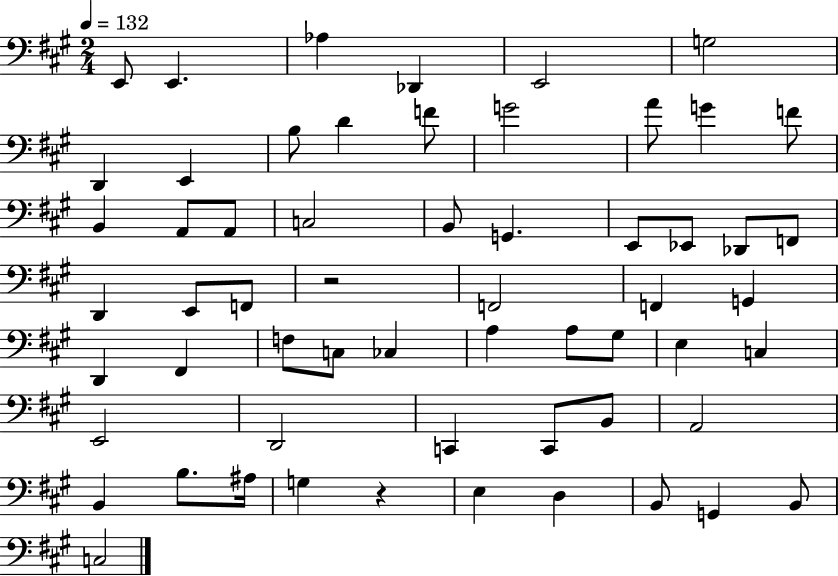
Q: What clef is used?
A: bass